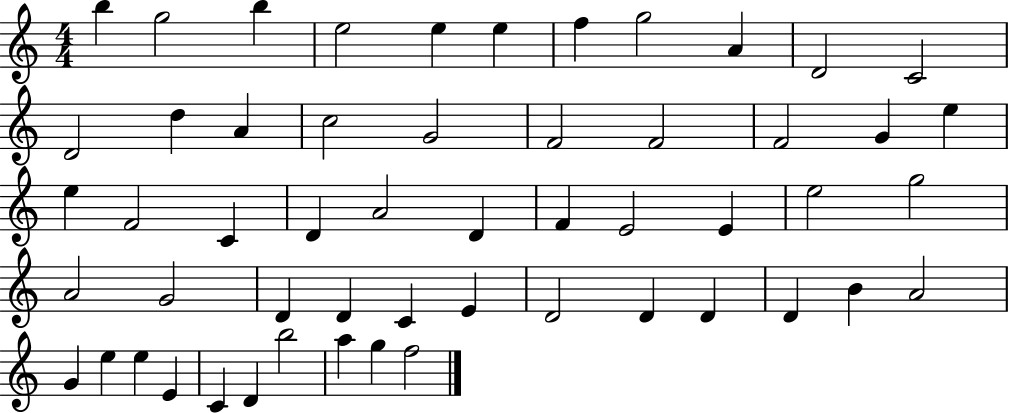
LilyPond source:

{
  \clef treble
  \numericTimeSignature
  \time 4/4
  \key c \major
  b''4 g''2 b''4 | e''2 e''4 e''4 | f''4 g''2 a'4 | d'2 c'2 | \break d'2 d''4 a'4 | c''2 g'2 | f'2 f'2 | f'2 g'4 e''4 | \break e''4 f'2 c'4 | d'4 a'2 d'4 | f'4 e'2 e'4 | e''2 g''2 | \break a'2 g'2 | d'4 d'4 c'4 e'4 | d'2 d'4 d'4 | d'4 b'4 a'2 | \break g'4 e''4 e''4 e'4 | c'4 d'4 b''2 | a''4 g''4 f''2 | \bar "|."
}